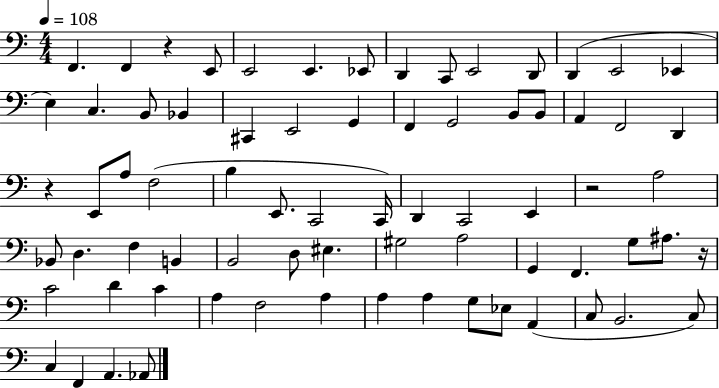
F2/q. F2/q R/q E2/e E2/h E2/q. Eb2/e D2/q C2/e E2/h D2/e D2/q E2/h Eb2/q E3/q C3/q. B2/e Bb2/q C#2/q E2/h G2/q F2/q G2/h B2/e B2/e A2/q F2/h D2/q R/q E2/e A3/e F3/h B3/q E2/e. C2/h C2/s D2/q C2/h E2/q R/h A3/h Bb2/e D3/q. F3/q B2/q B2/h D3/e E#3/q. G#3/h A3/h G2/q F2/q. G3/e A#3/e. R/s C4/h D4/q C4/q A3/q F3/h A3/q A3/q A3/q G3/e Eb3/e A2/q C3/e B2/h. C3/e C3/q F2/q A2/q. Ab2/e